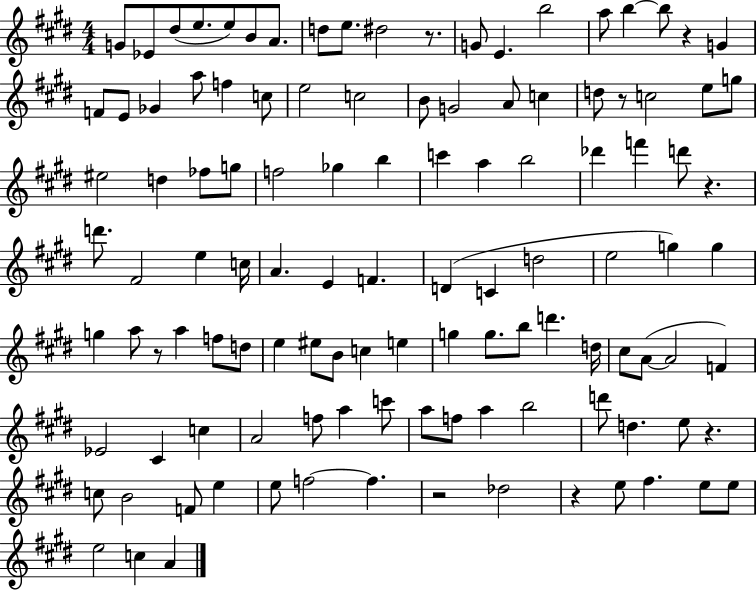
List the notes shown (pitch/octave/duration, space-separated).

G4/e Eb4/e D#5/e E5/e. E5/e B4/e A4/e. D5/e E5/e. D#5/h R/e. G4/e E4/q. B5/h A5/e B5/q B5/e R/q G4/q F4/e E4/e Gb4/q A5/e F5/q C5/e E5/h C5/h B4/e G4/h A4/e C5/q D5/e R/e C5/h E5/e G5/e E#5/h D5/q Fb5/e G5/e F5/h Gb5/q B5/q C6/q A5/q B5/h Db6/q F6/q D6/e R/q. D6/e. F#4/h E5/q C5/s A4/q. E4/q F4/q. D4/q C4/q D5/h E5/h G5/q G5/q G5/q A5/e R/e A5/q F5/e D5/e E5/q E#5/e B4/e C5/q E5/q G5/q G5/e. B5/e D6/q. D5/s C#5/e A4/e A4/h F4/q Eb4/h C#4/q C5/q A4/h F5/e A5/q C6/e A5/e F5/e A5/q B5/h D6/e D5/q. E5/e R/q. C5/e B4/h F4/e E5/q E5/e F5/h F5/q. R/h Db5/h R/q E5/e F#5/q. E5/e E5/e E5/h C5/q A4/q